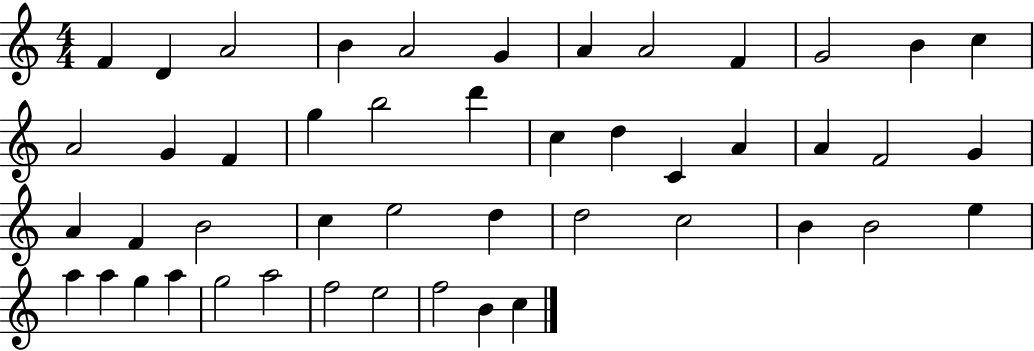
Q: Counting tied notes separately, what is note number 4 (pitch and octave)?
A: B4